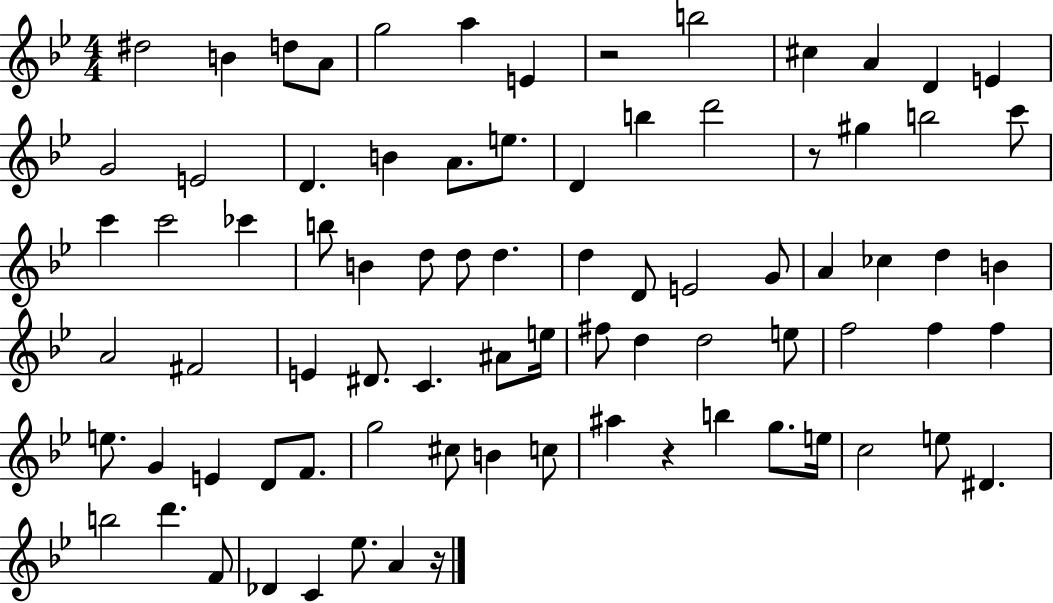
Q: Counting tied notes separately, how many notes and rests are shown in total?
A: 81